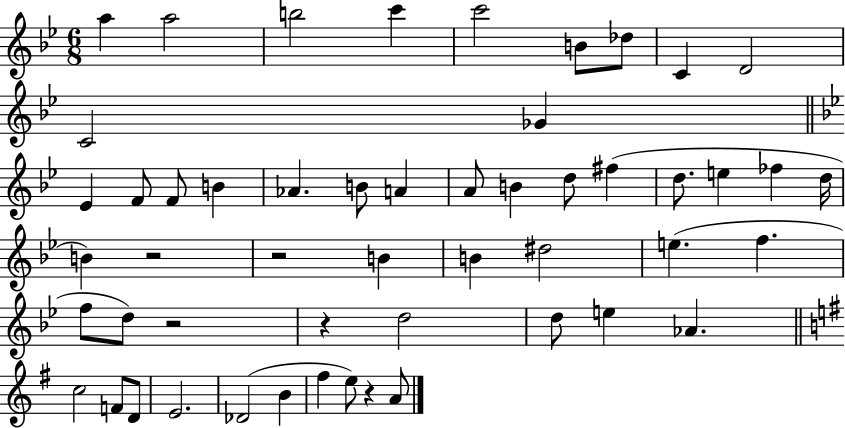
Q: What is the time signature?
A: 6/8